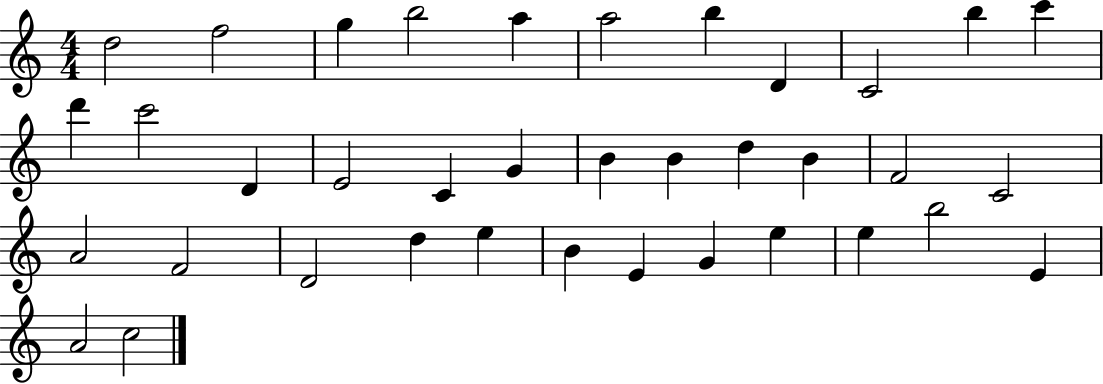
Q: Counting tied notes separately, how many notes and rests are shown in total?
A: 37